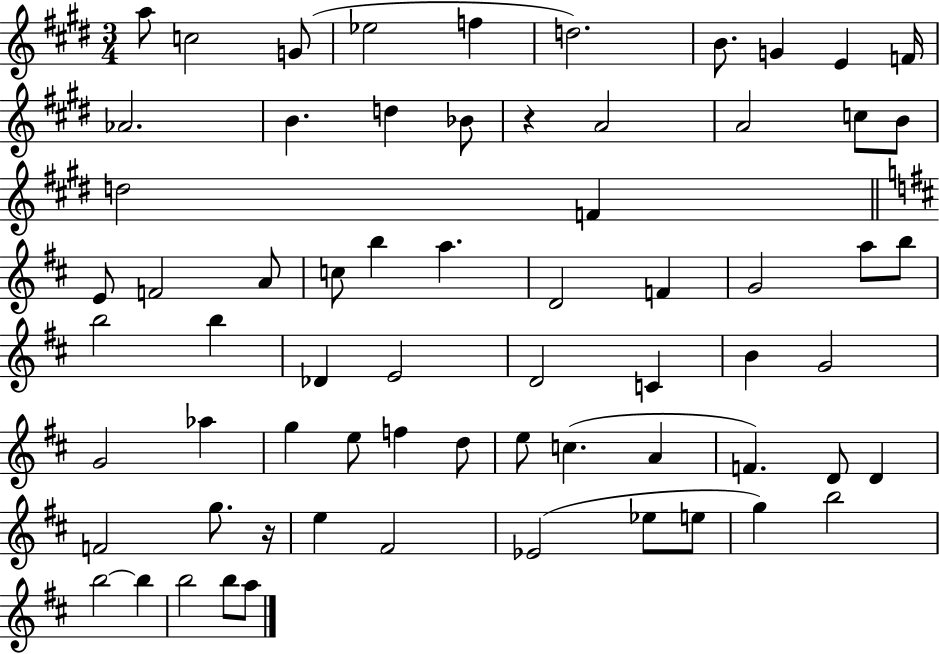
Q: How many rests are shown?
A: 2